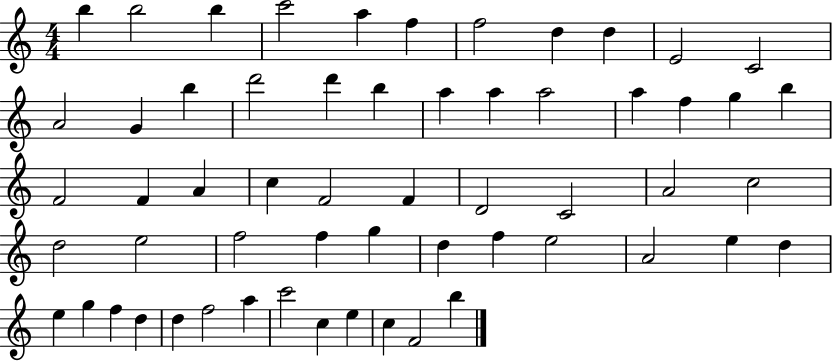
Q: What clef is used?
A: treble